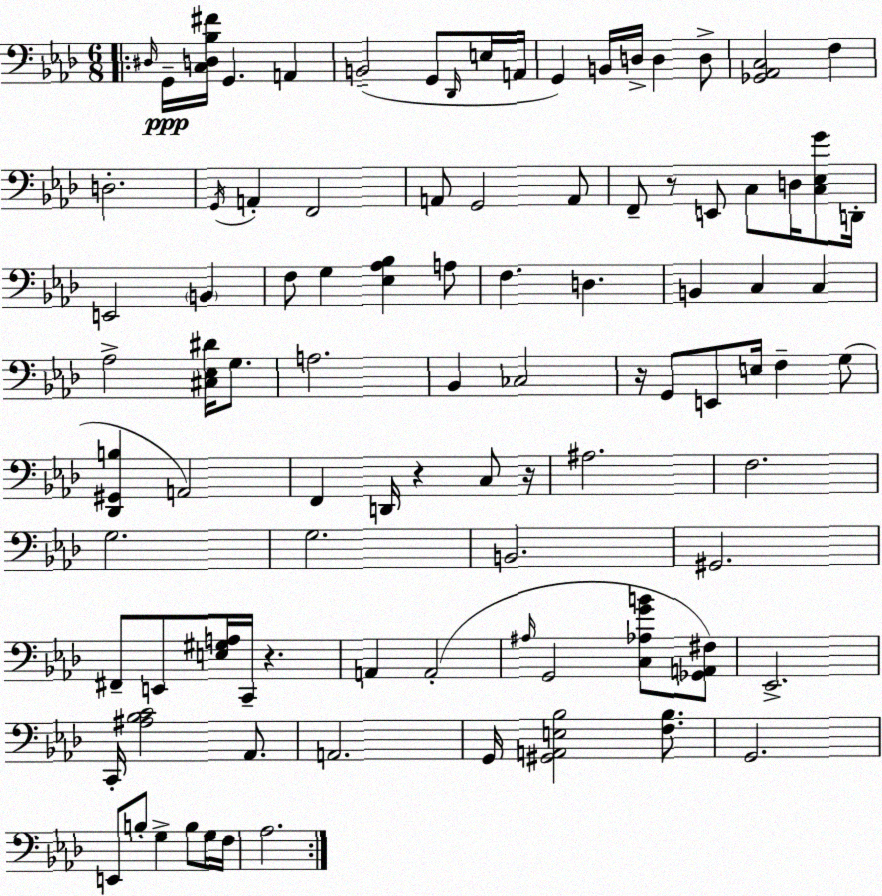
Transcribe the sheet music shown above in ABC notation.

X:1
T:
M:6/8
L:1/8
K:Ab clef=bass
|: {^D,/2} !ppp!!tenuto!G,,/2 [C,=D,B,^F]/2 G,,3 =A,,2 | (!tenuto!=B,,4 G,, {D,,/2} =E,/2 =A,,/2 | G,,2) =B,,/2 !accent!=D,/2 =D,2 !accent!=D, | [_G,,A,,C,]4 F,2 |
.=D,6 | {/G,,/2} .=A,,2 F,,4 | =A,, G,,4 =A,, | !tenuto!F,, z =E,, C, =D,/2 [C,_E,G] .=D,,/2 |
=E,,4 =B,,2 | F, G,2 [E,A,B,]2 =A, | F,3 =D,3 | =B,,2 C,2 C,2 |
!accent!A,4 [^C,E,^D]/2 G,3/2 | =A,6 | B,,2 _C,4 | z/2 G,, =E,, =E,/2 !tenuto!F,2 (G, |
[D,,^G,,=B,]2 =A,,4) | F,,2 =D,,/2 z2 C, z/2 | ^A,6 | F,6 |
G,6 | G,6 | =B,,6 | ^G,,6 |
!tenuto!^F,, =E,, [=E,^G,=A,]/2 !tenuto!C,,/2 z3 | =A,,2 (.=A,,4 | {^A,/2} G,,4 [C,_A,G=B] [_G,,=A,,^F,]) | !accent!E,,6 |
.C,,/2 [^A,B,C]4 _A,,3/2 | =A,,6 | G,,/2 [^G,,=A,,=E,B,]4 [F,B,]3/2 | G,,6 |
=E,, .=B, !accent!G,2 =B, G,/2 F,/2 | A,6 :|